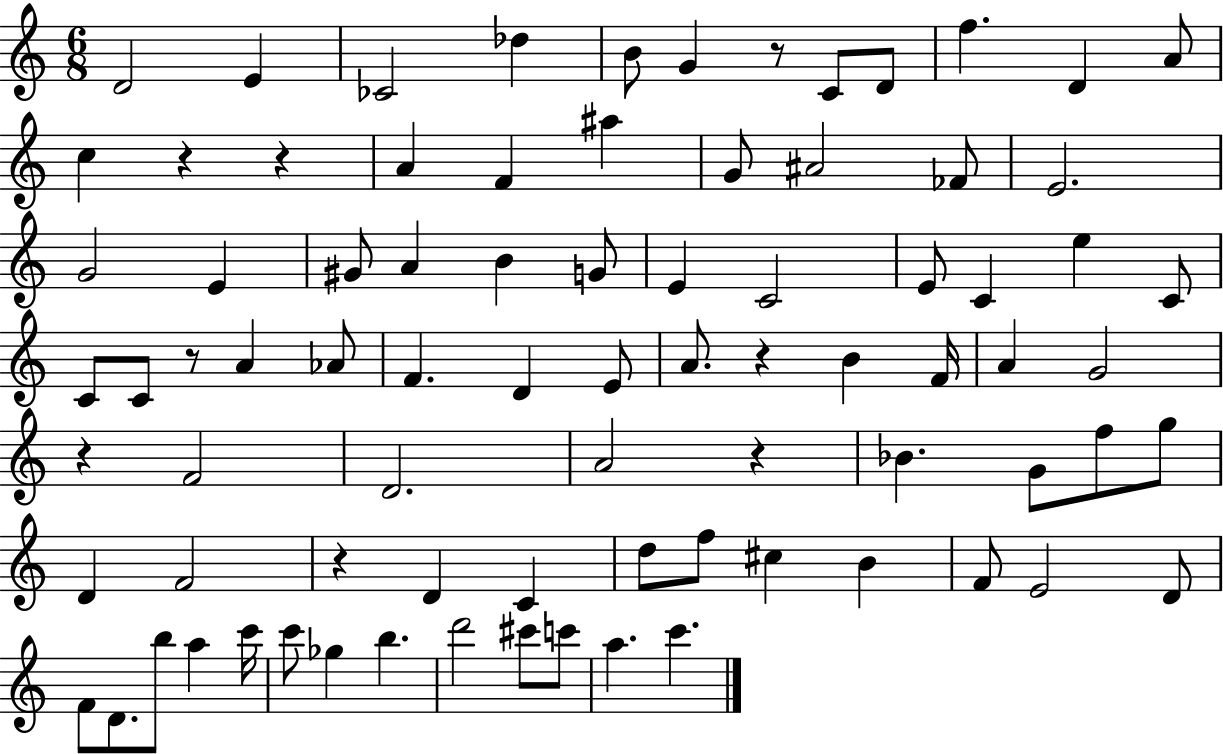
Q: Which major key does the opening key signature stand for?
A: C major